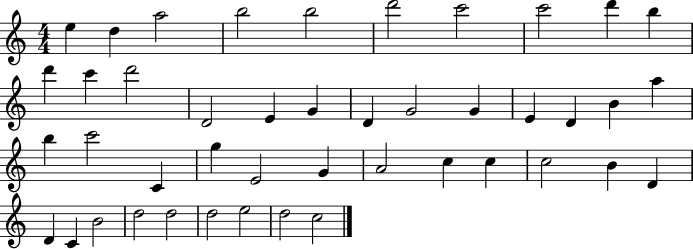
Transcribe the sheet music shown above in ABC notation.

X:1
T:
M:4/4
L:1/8
K:C
e2 d2 a4 | b4 b4 | d'4 c'4 | c'4 d'2 b2 |
d'2 c'2 d'4 | D4 E2 G2 | D2 G4 G2 | E2 D2 B2 a2 |
b2 c'4 C2 | g2 E4 G2 | A4 c2 c2 | c4 B2 D2 |
D2 C2 B4 | d4 d4 | d4 e4 | d4 c4 |]